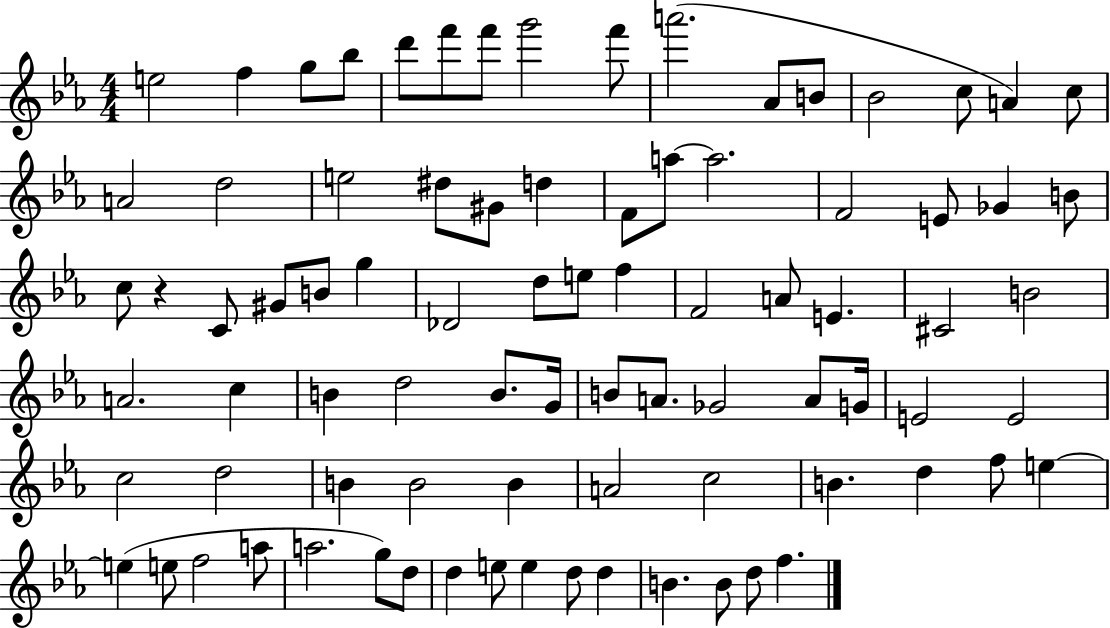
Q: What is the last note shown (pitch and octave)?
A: F5